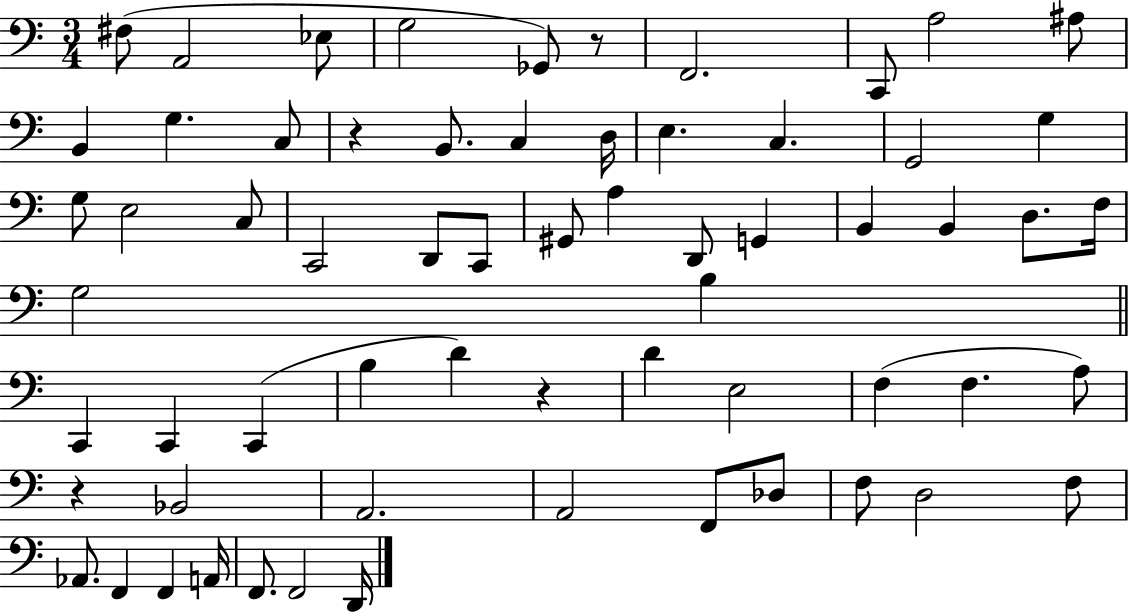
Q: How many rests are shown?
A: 4